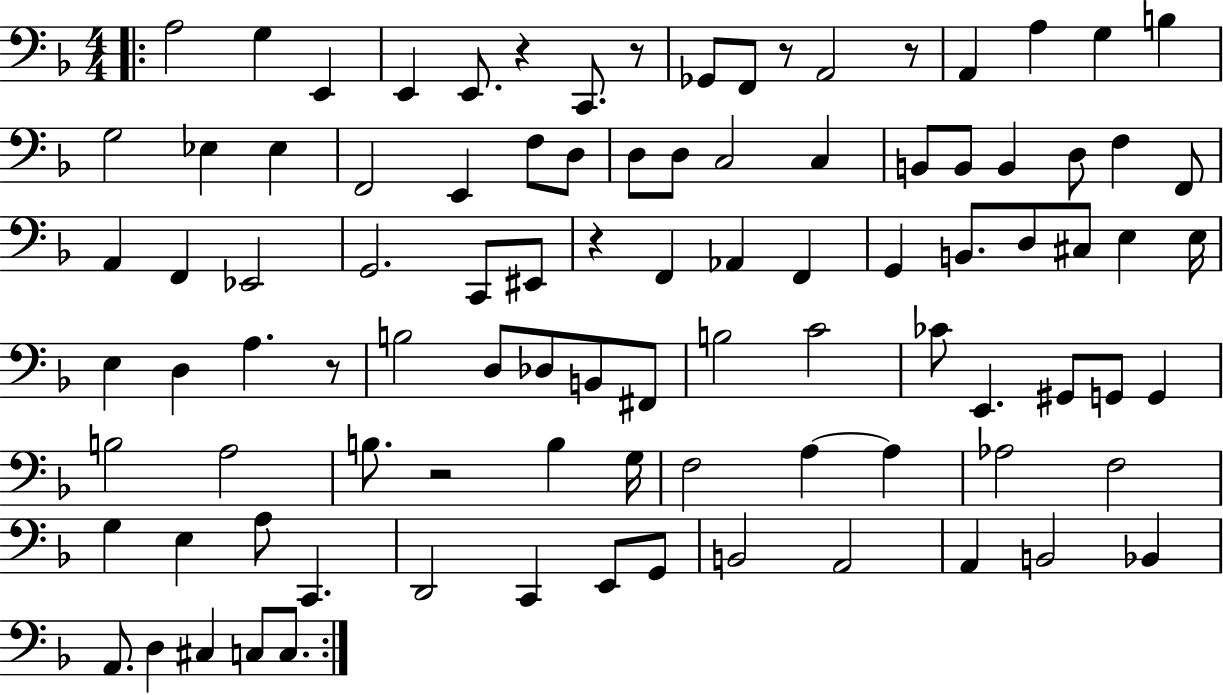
A3/h G3/q E2/q E2/q E2/e. R/q C2/e. R/e Gb2/e F2/e R/e A2/h R/e A2/q A3/q G3/q B3/q G3/h Eb3/q Eb3/q F2/h E2/q F3/e D3/e D3/e D3/e C3/h C3/q B2/e B2/e B2/q D3/e F3/q F2/e A2/q F2/q Eb2/h G2/h. C2/e E#2/e R/q F2/q Ab2/q F2/q G2/q B2/e. D3/e C#3/e E3/q E3/s E3/q D3/q A3/q. R/e B3/h D3/e Db3/e B2/e F#2/e B3/h C4/h Cb4/e E2/q. G#2/e G2/e G2/q B3/h A3/h B3/e. R/h B3/q G3/s F3/h A3/q A3/q Ab3/h F3/h G3/q E3/q A3/e C2/q. D2/h C2/q E2/e G2/e B2/h A2/h A2/q B2/h Bb2/q A2/e. D3/q C#3/q C3/e C3/e.